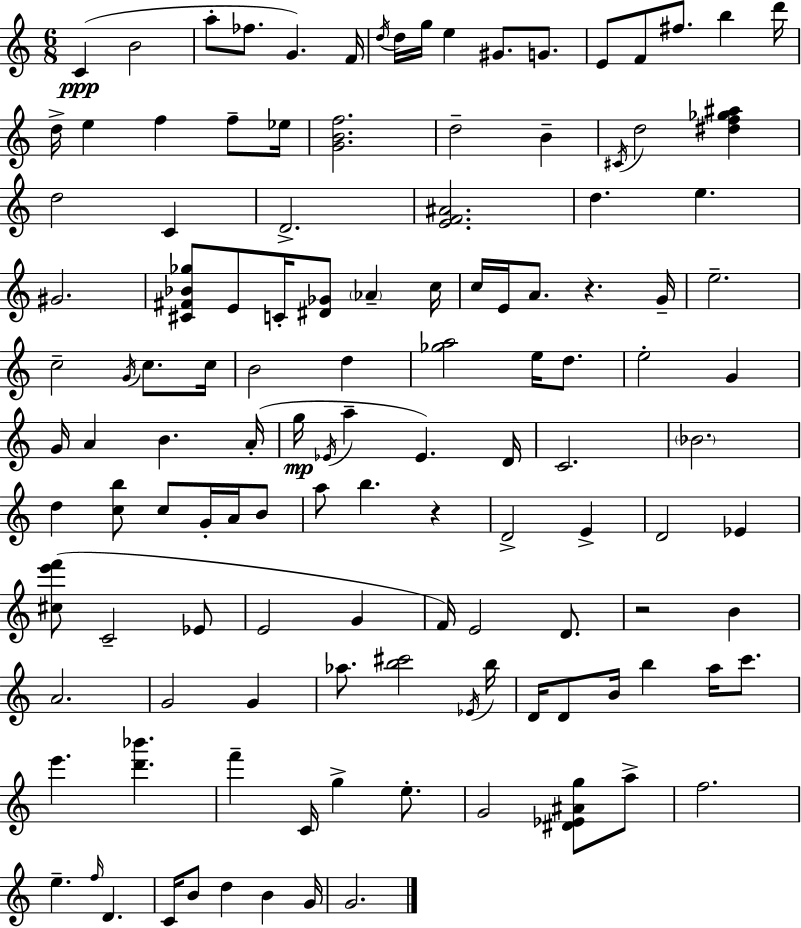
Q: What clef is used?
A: treble